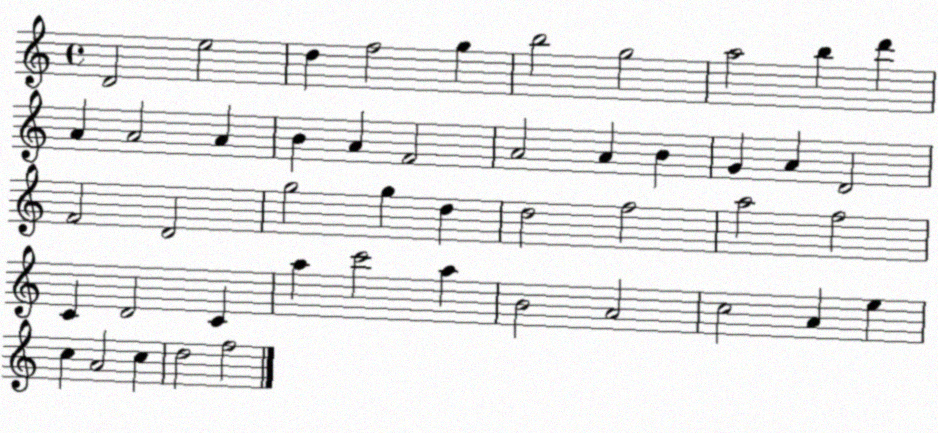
X:1
T:
M:C
L:1/8
K:C
D4 e4 | d2 f4 g2 | b4 g4 | a4 b2 d'2 |
A2 A4 A2 | B2 A2 F4 | A4 A2 B2 | G2 A2 D4 |
F4 D4 | g4 g2 d2 | d4 f4 | a4 f4 |
C2 D4 C2 | a2 c'4 a2 | B4 A4 | c4 A2 e2 |
c2 A4 c2 | d4 f4 |]